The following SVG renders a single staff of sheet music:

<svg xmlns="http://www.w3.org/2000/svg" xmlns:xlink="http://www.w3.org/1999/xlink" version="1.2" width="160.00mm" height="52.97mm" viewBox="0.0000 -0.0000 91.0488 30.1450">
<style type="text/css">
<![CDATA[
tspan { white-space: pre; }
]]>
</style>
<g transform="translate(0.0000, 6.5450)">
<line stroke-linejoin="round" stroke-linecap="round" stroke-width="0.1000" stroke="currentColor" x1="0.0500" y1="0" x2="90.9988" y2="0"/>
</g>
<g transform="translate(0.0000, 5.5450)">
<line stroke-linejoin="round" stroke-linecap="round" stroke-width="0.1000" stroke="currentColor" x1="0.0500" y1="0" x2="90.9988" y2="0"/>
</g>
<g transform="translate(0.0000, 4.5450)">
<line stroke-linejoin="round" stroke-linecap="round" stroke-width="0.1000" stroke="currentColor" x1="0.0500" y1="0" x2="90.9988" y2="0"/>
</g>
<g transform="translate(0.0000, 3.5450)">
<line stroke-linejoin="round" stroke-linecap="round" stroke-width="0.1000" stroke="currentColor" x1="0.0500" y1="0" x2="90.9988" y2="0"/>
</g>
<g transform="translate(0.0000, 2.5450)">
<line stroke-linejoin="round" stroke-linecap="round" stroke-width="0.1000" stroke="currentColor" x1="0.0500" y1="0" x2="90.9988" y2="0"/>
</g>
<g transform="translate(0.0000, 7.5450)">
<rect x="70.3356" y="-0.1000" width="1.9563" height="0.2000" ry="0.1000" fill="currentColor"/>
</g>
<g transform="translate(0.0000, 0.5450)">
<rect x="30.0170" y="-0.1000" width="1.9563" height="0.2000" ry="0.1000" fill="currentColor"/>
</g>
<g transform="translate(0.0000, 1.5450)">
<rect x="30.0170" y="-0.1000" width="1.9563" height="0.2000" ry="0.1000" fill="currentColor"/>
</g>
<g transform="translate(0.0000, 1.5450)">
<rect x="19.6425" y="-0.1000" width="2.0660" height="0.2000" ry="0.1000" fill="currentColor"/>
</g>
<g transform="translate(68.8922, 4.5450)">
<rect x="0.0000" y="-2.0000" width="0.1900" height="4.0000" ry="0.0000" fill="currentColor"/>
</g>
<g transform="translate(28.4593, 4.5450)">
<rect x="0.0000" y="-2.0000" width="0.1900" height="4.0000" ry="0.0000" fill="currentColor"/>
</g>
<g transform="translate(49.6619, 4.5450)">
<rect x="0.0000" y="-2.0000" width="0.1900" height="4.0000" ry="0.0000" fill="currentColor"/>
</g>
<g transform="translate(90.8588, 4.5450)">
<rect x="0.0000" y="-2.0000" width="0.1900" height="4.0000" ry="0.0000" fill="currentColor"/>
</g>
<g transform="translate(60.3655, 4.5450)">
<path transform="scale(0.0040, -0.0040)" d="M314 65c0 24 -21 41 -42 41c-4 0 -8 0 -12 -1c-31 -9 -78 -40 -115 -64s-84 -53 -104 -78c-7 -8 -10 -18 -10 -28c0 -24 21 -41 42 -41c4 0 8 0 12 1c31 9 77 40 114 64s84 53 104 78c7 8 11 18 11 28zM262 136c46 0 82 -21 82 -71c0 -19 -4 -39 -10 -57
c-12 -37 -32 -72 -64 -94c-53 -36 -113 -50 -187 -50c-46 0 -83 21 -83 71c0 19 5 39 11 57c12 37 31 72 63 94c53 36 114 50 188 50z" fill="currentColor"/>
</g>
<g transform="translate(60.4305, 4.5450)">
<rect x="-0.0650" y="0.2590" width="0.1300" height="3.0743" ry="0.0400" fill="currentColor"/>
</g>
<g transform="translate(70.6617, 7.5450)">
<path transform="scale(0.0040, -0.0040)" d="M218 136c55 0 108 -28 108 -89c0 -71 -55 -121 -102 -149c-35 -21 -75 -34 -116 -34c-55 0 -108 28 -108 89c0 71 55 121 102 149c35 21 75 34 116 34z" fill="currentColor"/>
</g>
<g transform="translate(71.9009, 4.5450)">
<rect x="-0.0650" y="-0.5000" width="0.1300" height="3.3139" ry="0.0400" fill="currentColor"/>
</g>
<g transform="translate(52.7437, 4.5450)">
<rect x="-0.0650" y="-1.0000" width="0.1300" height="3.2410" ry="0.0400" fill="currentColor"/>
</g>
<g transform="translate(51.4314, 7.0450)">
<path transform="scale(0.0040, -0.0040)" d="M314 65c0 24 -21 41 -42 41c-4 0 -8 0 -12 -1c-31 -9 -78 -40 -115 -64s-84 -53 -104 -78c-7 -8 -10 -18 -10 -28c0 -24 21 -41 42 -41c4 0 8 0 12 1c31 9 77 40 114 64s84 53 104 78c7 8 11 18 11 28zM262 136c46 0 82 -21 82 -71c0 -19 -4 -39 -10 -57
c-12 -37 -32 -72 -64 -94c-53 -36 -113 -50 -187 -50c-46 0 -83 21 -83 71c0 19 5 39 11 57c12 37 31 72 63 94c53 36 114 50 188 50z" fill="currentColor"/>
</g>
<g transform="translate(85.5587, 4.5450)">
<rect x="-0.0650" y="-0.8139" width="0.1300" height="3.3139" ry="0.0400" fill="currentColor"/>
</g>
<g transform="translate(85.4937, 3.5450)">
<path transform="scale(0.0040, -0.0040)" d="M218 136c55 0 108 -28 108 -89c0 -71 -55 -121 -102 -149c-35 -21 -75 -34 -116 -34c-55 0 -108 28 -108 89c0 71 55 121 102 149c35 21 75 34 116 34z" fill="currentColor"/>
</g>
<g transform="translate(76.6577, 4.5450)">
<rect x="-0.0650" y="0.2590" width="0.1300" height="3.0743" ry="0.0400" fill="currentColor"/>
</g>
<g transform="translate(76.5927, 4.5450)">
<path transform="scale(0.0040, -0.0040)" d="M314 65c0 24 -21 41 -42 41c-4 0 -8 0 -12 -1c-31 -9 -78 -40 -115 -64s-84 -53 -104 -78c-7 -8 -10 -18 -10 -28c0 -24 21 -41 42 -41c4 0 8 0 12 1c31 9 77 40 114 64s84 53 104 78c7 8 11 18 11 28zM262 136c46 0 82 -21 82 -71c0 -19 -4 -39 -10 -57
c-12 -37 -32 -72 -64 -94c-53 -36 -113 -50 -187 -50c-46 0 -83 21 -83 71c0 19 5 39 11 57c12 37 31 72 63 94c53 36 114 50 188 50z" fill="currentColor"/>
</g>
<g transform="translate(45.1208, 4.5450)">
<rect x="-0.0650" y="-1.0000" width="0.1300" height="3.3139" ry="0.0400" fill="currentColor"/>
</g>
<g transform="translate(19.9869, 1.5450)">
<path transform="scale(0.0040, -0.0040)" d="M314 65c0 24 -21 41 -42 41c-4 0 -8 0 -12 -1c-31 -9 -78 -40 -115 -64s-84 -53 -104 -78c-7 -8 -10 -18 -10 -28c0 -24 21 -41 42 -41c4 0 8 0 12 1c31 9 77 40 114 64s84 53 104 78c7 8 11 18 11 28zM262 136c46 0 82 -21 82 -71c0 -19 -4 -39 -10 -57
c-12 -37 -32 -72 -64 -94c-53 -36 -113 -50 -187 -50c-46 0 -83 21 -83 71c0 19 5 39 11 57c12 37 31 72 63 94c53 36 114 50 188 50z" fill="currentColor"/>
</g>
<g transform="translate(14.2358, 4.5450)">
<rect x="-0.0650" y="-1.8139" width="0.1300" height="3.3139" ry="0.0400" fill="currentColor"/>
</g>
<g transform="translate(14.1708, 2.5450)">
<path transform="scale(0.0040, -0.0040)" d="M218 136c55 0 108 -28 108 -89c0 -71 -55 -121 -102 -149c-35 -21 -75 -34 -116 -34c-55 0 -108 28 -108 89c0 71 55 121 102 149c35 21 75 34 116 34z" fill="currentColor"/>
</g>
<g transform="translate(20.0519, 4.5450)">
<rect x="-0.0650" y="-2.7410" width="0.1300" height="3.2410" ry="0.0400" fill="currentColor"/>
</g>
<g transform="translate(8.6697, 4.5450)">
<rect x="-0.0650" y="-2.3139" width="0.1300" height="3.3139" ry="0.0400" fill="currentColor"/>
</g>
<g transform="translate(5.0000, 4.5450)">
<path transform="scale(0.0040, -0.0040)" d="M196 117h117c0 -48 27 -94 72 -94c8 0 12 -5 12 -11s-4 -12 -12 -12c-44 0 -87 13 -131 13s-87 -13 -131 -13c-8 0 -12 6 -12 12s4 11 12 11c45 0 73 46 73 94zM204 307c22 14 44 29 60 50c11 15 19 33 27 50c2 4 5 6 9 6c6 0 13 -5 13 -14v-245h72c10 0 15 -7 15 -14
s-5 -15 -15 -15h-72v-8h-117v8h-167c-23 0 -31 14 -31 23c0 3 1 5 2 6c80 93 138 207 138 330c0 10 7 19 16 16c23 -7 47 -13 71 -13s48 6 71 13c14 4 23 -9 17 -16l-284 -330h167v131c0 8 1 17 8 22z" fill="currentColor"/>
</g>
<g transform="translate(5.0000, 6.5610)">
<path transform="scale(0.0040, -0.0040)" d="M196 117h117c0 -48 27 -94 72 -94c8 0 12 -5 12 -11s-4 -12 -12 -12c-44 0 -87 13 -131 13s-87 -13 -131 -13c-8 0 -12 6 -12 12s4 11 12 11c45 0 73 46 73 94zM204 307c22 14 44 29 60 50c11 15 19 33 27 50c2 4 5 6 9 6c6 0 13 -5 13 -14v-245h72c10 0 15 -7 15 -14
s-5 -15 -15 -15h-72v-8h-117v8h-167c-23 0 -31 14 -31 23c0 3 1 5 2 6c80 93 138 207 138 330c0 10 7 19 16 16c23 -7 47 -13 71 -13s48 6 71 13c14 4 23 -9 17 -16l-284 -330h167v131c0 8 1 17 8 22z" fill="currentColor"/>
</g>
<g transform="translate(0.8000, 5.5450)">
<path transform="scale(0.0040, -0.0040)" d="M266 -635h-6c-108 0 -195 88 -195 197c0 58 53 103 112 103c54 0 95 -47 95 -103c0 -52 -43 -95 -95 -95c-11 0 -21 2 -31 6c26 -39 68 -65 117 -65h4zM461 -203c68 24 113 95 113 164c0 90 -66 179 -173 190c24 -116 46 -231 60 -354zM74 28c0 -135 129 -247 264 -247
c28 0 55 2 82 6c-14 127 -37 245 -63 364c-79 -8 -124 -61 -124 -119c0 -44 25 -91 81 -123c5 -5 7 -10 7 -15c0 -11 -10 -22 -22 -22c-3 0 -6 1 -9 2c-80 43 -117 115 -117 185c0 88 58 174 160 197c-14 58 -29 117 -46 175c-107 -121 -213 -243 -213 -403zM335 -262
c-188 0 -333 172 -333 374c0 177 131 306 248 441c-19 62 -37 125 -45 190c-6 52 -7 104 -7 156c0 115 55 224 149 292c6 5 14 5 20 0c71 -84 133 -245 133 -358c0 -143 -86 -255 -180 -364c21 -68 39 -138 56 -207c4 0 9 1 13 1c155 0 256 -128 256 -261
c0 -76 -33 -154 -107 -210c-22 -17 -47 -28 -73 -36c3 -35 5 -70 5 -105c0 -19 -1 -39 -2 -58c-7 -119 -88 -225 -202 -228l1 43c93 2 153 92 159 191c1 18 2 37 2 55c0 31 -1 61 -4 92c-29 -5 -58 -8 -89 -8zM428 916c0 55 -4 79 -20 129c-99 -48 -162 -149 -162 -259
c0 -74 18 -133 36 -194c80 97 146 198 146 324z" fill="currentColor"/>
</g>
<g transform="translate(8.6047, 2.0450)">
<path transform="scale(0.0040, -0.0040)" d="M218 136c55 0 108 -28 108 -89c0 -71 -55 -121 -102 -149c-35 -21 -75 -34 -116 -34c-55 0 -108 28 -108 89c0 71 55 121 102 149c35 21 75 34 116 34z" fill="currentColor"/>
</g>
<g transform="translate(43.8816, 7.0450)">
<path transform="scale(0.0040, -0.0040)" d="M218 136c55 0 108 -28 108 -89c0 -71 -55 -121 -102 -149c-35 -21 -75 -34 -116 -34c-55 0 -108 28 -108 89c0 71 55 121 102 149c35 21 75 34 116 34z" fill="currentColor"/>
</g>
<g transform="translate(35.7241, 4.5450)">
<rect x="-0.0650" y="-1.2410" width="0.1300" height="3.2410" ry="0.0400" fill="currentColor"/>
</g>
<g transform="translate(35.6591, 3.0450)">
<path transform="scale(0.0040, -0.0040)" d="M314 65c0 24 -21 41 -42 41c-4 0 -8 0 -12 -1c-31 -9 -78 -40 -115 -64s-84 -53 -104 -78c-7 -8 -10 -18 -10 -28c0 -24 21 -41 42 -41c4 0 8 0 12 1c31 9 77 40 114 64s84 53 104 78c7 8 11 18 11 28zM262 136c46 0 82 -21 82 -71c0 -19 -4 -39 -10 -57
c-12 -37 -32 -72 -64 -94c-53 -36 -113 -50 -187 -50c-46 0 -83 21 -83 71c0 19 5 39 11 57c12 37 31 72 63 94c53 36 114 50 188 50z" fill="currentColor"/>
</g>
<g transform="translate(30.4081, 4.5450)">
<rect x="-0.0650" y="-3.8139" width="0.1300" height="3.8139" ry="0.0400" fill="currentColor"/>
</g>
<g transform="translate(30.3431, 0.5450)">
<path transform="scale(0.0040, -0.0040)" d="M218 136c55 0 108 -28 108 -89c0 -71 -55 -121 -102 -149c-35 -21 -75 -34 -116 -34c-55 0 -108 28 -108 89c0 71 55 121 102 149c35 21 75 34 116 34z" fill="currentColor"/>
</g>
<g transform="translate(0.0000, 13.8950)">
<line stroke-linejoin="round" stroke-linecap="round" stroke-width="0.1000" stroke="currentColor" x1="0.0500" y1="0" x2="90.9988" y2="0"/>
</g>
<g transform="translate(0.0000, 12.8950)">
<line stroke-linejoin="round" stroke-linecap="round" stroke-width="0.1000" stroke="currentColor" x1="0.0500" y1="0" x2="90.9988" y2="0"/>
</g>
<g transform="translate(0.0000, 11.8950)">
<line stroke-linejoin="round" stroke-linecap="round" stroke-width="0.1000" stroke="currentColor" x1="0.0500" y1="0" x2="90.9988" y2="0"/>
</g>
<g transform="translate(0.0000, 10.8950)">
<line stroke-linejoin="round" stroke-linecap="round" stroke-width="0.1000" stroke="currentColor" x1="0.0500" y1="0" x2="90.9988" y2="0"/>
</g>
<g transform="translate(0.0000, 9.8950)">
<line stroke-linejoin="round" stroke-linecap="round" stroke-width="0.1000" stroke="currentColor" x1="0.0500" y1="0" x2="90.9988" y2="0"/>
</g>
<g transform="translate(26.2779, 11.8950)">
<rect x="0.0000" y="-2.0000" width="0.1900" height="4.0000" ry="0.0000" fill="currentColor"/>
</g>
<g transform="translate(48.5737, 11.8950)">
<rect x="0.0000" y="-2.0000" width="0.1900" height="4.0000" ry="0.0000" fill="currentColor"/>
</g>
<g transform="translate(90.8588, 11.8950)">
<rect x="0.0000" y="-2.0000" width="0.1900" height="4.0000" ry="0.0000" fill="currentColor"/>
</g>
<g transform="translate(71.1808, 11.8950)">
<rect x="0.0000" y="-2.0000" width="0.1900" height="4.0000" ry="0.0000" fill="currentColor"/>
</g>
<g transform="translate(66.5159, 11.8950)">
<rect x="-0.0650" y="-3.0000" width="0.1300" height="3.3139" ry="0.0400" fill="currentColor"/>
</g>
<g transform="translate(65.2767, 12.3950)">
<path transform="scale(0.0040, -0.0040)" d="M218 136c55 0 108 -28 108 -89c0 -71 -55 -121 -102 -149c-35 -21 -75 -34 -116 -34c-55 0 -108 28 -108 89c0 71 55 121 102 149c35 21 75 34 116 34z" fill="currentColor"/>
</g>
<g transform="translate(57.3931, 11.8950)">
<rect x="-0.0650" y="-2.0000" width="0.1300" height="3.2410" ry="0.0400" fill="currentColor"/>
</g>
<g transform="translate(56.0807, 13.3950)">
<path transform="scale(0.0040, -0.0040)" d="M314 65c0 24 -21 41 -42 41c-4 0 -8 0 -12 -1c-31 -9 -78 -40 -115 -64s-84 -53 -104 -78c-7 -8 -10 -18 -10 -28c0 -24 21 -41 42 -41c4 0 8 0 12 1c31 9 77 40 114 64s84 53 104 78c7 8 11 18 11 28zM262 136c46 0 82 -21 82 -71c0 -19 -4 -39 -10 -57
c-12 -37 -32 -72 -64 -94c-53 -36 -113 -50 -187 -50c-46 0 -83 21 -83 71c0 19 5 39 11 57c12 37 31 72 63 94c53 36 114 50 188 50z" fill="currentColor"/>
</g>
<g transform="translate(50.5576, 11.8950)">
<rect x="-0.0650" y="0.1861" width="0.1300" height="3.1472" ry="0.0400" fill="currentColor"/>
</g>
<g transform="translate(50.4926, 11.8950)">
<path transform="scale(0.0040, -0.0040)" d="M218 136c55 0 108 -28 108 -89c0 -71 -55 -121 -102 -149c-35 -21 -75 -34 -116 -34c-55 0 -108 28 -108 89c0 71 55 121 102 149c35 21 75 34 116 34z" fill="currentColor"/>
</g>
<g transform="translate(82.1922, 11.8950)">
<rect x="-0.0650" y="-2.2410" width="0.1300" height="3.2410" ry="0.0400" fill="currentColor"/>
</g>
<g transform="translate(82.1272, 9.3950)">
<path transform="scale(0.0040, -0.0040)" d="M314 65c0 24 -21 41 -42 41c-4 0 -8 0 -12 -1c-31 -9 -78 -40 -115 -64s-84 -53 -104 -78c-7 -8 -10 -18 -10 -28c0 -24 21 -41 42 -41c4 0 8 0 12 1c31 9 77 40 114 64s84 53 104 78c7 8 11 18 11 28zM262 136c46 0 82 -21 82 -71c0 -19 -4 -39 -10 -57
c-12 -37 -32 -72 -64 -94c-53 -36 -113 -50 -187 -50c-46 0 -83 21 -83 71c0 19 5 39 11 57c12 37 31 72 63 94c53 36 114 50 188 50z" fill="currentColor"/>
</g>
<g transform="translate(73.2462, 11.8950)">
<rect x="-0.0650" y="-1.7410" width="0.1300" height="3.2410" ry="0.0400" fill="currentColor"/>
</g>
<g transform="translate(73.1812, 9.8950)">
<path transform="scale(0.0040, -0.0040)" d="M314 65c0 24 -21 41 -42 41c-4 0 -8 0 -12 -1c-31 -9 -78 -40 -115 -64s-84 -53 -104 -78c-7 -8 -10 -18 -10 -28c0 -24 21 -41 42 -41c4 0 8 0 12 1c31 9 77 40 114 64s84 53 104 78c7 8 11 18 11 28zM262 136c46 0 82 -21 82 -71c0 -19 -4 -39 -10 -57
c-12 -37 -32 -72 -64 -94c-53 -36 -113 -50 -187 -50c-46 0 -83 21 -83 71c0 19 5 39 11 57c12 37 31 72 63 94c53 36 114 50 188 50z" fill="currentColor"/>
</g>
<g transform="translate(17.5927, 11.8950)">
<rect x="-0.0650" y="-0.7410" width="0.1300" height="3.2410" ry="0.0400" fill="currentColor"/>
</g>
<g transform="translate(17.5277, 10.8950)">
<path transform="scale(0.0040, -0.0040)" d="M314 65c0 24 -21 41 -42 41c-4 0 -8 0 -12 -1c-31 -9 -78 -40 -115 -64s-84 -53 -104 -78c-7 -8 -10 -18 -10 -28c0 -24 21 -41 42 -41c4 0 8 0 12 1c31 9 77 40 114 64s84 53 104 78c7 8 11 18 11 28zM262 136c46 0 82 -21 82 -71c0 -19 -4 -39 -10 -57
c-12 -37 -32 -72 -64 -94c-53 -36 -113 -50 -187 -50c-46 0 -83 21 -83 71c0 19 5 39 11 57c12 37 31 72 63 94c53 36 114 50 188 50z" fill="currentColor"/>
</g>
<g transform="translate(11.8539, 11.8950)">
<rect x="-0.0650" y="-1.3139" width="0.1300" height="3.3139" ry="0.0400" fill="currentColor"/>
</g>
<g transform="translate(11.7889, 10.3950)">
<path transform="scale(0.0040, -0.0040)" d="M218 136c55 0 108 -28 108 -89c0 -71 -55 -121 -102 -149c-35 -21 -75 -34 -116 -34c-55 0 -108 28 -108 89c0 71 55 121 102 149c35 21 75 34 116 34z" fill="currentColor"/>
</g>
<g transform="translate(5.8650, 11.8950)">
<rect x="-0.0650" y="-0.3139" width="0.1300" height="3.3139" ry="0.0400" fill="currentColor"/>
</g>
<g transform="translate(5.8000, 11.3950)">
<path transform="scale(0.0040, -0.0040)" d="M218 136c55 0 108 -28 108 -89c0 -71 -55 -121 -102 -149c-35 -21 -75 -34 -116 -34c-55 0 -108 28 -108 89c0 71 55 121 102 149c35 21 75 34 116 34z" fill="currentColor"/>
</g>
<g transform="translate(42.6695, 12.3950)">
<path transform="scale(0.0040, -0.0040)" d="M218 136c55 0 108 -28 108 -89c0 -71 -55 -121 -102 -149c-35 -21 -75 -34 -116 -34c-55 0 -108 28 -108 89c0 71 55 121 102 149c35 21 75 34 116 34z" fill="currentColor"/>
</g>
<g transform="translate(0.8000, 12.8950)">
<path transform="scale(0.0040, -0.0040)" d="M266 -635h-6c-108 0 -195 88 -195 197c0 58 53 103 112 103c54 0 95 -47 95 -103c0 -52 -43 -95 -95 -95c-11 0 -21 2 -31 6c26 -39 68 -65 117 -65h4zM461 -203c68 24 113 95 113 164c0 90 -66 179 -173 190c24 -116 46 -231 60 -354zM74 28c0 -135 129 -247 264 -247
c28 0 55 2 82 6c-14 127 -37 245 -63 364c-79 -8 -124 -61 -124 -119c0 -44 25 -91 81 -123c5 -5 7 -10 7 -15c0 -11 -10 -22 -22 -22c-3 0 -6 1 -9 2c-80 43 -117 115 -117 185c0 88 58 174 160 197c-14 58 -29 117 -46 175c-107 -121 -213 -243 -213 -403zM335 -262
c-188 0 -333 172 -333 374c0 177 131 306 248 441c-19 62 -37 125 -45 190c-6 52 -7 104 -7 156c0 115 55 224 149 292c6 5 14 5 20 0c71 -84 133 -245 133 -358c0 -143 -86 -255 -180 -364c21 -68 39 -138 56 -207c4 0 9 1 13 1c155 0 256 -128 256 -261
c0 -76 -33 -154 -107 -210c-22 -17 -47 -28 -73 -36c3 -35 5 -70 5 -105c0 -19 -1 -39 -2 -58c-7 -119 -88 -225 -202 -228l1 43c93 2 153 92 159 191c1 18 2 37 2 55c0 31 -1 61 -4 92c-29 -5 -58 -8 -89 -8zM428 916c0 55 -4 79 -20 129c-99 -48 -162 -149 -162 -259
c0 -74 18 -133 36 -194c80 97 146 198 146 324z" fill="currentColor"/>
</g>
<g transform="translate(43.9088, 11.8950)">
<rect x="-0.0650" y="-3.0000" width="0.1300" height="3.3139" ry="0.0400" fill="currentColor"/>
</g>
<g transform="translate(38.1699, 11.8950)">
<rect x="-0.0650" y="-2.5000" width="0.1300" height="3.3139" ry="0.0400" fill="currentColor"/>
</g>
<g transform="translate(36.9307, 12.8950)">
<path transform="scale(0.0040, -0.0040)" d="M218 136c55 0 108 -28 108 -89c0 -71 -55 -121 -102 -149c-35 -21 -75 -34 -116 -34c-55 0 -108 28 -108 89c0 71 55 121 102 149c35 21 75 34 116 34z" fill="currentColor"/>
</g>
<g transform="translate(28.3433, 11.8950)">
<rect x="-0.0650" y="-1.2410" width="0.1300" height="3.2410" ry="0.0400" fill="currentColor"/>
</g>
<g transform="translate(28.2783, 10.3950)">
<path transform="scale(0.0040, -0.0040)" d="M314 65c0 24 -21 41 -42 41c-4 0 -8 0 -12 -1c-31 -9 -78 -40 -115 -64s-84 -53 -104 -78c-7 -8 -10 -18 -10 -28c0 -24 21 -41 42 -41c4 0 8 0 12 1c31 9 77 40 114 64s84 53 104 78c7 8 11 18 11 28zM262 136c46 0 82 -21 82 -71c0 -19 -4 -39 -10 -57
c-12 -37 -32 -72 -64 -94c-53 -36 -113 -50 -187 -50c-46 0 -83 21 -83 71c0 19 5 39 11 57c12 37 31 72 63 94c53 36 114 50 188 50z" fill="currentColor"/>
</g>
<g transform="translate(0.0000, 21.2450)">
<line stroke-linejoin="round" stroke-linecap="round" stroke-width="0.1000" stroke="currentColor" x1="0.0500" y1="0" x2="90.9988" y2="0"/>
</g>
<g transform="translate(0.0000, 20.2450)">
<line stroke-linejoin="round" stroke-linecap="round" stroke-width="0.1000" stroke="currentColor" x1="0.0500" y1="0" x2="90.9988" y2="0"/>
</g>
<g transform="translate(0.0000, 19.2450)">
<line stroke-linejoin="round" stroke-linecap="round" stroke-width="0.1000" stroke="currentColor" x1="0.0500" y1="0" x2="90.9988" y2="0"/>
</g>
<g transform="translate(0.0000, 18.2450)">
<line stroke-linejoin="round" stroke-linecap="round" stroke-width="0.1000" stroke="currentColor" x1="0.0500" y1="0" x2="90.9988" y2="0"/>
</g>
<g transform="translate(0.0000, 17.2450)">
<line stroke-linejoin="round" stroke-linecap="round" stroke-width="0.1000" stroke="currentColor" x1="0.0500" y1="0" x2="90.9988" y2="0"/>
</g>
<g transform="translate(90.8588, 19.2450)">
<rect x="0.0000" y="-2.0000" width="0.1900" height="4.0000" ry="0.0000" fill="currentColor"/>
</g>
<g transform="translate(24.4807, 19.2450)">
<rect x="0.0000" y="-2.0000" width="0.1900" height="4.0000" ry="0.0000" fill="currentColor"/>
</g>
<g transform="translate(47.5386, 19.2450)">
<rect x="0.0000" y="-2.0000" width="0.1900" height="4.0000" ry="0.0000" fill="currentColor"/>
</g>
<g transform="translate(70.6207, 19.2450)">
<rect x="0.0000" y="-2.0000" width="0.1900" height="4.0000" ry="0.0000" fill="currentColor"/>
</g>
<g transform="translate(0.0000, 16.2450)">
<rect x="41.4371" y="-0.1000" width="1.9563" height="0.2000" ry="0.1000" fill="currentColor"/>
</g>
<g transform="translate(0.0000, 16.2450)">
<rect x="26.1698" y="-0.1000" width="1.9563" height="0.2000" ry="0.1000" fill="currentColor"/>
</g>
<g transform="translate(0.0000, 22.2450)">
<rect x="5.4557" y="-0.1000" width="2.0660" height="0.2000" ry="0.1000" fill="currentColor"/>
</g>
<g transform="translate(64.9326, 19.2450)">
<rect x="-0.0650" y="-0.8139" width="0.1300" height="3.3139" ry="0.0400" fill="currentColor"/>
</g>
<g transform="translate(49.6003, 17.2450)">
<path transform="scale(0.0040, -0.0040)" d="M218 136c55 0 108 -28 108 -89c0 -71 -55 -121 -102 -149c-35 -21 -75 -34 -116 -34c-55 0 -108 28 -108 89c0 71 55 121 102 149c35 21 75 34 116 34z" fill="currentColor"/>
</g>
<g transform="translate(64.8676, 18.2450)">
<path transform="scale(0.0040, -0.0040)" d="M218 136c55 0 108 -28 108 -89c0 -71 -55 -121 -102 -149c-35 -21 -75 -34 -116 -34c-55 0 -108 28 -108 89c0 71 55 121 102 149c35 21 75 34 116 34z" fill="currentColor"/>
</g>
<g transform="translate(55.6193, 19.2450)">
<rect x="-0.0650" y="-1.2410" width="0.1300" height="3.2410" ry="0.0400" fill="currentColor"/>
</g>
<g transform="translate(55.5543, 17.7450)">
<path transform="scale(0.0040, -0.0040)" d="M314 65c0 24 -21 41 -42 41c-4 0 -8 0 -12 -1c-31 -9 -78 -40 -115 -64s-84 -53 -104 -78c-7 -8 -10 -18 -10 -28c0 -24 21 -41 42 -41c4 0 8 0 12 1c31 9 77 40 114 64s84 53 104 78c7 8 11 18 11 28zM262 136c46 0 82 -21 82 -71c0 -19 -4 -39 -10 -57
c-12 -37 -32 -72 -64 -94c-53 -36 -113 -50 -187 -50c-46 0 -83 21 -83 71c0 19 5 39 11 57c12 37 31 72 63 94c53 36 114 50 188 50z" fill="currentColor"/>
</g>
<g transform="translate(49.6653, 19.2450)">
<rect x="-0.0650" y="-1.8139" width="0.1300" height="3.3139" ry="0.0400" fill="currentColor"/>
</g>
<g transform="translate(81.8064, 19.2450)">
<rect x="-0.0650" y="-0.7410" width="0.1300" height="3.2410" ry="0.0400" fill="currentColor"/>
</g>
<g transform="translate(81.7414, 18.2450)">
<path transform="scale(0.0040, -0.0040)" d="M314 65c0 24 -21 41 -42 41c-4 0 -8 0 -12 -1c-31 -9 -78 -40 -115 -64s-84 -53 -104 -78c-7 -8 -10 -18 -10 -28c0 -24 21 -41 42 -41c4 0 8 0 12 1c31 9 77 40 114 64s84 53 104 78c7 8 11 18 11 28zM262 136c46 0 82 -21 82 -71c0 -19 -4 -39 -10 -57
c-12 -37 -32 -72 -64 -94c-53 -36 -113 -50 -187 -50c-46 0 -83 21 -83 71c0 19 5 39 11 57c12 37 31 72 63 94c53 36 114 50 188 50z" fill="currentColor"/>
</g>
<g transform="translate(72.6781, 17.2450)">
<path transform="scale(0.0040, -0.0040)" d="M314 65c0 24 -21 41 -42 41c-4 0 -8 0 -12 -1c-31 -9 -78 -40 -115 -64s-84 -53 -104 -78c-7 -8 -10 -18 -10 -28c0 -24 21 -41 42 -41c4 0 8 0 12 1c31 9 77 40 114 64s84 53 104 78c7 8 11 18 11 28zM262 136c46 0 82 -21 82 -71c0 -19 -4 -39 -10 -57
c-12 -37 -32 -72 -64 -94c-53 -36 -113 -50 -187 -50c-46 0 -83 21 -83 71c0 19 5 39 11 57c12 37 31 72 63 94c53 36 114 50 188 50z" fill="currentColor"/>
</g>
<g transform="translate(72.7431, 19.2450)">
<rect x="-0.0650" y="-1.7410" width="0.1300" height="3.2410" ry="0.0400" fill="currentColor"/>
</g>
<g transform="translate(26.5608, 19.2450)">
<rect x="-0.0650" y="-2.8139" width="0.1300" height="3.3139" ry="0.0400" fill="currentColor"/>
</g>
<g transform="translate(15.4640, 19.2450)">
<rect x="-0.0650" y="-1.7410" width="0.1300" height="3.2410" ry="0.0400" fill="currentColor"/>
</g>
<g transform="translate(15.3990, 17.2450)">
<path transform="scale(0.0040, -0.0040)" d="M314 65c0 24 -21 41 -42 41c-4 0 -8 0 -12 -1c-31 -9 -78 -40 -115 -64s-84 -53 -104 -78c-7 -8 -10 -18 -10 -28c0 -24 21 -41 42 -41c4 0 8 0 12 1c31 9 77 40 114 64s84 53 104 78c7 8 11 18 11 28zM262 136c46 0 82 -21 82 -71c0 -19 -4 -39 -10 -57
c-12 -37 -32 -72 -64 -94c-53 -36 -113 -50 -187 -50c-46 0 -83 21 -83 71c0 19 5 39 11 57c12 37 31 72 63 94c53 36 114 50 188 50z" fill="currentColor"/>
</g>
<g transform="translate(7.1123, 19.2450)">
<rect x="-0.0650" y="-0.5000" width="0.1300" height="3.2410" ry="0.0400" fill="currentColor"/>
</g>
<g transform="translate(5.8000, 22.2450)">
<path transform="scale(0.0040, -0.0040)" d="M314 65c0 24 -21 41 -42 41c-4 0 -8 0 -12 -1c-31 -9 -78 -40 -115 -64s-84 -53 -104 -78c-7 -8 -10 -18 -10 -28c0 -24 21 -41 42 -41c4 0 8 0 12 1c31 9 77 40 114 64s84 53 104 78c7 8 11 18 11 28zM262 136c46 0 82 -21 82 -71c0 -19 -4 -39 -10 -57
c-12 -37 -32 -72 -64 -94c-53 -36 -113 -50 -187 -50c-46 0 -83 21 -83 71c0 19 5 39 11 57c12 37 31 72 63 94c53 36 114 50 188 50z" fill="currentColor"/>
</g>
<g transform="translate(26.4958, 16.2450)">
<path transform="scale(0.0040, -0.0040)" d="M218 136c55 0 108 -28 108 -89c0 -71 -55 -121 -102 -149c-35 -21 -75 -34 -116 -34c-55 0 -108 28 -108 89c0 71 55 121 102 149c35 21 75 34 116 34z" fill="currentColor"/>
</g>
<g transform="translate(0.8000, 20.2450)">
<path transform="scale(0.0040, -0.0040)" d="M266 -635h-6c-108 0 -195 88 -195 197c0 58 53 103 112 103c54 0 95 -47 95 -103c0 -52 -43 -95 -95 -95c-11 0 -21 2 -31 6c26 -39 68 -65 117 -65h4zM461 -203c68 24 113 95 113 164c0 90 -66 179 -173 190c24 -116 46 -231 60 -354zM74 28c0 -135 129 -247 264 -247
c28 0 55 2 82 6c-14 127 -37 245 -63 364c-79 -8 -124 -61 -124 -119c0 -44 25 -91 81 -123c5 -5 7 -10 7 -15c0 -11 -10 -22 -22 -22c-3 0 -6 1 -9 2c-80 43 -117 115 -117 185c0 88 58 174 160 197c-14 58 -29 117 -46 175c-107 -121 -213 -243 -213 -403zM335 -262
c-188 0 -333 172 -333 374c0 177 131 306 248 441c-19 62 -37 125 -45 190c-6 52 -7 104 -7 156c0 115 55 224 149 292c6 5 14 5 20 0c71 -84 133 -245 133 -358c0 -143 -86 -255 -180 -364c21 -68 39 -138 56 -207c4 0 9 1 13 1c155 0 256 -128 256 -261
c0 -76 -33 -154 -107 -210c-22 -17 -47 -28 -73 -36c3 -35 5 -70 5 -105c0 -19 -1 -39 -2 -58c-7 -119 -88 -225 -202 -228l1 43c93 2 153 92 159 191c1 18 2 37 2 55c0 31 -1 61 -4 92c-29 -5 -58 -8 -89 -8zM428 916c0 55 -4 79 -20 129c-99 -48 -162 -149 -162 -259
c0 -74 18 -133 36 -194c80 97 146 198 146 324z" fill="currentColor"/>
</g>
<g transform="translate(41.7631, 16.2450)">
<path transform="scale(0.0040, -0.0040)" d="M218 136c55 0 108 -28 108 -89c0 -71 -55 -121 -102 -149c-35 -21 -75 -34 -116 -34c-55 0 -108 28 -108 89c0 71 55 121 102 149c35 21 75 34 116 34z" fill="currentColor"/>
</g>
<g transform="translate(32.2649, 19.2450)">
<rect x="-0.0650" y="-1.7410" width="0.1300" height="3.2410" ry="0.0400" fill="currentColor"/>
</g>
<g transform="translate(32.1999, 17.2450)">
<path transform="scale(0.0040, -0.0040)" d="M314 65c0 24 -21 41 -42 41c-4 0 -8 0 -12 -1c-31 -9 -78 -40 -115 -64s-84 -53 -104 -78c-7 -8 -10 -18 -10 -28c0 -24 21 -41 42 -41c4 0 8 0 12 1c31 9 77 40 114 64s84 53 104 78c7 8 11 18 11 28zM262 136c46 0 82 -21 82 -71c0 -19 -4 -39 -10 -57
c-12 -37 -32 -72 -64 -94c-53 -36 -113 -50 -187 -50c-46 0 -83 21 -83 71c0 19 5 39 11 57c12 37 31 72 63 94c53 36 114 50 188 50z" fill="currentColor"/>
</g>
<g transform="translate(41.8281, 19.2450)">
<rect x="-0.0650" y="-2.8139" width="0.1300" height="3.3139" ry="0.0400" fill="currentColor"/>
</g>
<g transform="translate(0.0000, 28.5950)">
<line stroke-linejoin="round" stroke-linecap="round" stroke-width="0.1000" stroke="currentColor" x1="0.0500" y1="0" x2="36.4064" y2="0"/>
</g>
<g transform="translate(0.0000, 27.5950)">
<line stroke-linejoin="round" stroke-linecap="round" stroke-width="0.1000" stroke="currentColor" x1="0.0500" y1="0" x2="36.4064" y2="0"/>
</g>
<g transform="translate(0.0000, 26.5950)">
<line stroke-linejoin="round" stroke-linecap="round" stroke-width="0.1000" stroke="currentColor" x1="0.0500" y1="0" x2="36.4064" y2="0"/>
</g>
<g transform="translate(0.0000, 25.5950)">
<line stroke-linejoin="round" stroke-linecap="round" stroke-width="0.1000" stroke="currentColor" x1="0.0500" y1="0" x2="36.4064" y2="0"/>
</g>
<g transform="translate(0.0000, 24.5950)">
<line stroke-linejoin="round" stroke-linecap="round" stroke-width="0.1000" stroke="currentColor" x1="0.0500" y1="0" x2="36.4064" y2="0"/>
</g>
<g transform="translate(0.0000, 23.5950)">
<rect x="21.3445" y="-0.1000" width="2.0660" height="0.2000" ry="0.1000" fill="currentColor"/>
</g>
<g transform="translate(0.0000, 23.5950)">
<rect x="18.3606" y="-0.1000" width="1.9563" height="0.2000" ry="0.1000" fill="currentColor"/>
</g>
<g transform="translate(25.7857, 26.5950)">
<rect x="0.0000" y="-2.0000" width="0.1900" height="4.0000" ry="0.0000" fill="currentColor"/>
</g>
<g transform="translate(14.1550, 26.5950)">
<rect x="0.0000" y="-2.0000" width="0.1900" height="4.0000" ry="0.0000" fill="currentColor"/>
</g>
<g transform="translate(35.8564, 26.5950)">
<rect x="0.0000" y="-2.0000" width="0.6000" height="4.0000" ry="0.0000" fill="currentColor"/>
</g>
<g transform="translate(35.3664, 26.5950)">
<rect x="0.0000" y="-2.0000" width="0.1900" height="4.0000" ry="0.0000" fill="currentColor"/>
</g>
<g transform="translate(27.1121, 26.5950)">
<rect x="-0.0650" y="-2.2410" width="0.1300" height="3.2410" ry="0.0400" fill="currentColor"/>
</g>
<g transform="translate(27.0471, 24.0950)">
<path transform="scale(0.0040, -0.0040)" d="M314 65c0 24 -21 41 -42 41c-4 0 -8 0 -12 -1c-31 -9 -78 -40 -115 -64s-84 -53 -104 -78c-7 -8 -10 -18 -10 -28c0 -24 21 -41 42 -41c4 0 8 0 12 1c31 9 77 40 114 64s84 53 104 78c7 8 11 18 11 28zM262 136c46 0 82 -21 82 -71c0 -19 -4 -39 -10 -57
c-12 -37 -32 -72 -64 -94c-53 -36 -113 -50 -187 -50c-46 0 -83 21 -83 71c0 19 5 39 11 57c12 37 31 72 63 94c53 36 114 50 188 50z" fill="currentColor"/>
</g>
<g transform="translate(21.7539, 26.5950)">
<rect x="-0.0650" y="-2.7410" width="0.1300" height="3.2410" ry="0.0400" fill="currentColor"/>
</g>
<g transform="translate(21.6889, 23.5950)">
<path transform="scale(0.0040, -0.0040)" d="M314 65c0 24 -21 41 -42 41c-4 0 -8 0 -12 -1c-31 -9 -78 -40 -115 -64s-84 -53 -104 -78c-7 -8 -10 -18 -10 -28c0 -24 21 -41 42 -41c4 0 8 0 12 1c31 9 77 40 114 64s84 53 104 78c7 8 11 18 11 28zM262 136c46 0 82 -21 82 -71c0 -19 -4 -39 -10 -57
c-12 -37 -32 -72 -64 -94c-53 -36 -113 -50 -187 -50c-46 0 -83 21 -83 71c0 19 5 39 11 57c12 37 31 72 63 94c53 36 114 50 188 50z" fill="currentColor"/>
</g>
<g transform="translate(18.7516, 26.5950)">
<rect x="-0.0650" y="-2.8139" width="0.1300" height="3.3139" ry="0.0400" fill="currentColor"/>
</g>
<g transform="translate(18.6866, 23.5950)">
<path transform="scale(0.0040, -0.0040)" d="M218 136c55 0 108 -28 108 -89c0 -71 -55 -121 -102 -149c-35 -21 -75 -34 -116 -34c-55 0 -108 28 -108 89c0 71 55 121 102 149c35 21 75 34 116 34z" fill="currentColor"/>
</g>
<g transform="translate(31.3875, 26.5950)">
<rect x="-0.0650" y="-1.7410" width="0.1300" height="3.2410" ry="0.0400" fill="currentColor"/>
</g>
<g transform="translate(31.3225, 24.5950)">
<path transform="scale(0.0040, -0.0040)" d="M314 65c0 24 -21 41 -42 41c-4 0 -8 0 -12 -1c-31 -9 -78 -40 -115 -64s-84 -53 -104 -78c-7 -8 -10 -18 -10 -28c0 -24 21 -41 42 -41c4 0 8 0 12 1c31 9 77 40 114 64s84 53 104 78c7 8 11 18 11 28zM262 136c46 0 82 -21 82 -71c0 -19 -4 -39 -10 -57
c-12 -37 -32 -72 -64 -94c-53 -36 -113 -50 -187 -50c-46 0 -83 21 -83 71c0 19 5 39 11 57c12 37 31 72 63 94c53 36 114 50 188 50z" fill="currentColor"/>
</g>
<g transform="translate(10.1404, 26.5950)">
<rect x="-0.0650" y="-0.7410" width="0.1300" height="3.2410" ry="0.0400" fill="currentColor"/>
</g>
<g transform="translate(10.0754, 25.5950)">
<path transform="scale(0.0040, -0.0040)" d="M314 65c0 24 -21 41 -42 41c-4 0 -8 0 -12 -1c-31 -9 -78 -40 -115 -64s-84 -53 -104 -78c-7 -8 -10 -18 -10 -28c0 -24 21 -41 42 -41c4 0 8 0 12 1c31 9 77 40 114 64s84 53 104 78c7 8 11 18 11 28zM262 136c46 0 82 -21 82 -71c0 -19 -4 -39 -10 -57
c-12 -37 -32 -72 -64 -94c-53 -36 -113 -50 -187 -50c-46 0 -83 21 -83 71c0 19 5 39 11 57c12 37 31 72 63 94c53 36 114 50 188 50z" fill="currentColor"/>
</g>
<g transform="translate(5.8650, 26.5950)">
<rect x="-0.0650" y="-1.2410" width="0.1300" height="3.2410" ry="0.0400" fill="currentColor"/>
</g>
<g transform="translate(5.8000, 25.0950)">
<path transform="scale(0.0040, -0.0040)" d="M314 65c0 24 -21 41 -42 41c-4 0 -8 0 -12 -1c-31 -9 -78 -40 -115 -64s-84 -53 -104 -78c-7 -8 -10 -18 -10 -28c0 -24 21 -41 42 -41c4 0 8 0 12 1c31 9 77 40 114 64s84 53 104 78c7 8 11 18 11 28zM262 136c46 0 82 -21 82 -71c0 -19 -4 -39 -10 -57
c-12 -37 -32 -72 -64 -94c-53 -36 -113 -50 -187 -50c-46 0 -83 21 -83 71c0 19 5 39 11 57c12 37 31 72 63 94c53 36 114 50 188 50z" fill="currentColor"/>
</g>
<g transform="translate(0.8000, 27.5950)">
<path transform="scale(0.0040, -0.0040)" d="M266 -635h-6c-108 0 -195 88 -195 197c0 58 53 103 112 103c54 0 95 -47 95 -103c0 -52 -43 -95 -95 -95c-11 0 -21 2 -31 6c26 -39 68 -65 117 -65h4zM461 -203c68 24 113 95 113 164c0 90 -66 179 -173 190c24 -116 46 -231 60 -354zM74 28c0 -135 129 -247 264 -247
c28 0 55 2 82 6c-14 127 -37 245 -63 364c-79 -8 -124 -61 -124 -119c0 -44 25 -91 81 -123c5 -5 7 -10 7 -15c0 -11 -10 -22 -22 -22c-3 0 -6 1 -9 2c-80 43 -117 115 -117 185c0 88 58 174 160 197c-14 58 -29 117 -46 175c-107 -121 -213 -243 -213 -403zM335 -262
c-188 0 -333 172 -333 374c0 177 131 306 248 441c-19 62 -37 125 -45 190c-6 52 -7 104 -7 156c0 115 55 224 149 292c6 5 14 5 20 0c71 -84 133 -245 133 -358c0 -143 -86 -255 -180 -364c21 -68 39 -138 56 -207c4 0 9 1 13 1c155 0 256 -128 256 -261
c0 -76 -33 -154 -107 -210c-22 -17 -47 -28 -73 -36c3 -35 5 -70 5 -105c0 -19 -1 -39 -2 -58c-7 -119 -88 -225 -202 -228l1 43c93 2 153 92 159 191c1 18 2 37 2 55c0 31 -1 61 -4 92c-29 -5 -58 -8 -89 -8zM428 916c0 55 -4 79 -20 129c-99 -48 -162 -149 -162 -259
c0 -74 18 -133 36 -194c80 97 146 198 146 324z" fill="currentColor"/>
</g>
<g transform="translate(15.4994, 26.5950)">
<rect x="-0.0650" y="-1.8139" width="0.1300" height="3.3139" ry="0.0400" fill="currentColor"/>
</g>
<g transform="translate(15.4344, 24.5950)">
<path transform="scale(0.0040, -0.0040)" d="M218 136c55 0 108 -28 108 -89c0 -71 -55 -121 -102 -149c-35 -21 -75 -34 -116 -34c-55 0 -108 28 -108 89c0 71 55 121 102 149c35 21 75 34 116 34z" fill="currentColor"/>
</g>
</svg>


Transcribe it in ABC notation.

X:1
T:
M:4/4
L:1/8
K:C
g2 f2 a4 | c'2 e4 D2 | D4 B4 | C2 B4 d2 |
c2 e2 d4 | e4 G2 A2 | B2 F4 A2 | f4 g4 |
C4 f4 | a2 f4 a2 | f2 e4 d2 | f4 d4 |
e4 d4 | f2 a2 a4 | g4 f4 |]